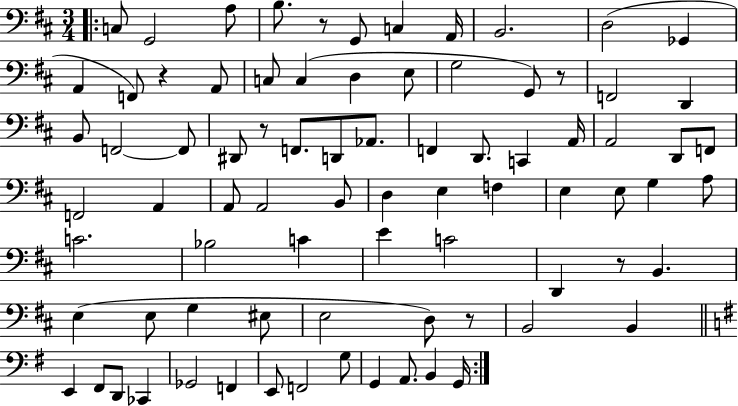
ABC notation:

X:1
T:
M:3/4
L:1/8
K:D clef=bass
|: =C, G,,4 A, | B,3/2 z G,, =C,2 A,,/2 | B,,6 | (D,4 _G,,2 |
A,,2 =F,,) z2 A,, | =C, (=C,2 D,2 E, | G,4 G,,) z | =F,,4 D,,2 |
B,, =F,,4- =F,, | ^D,, z =F,,3/2 =D,, _A,,3/2 | =F,,2 D,,3/2 =C,,2 A,,/2 | A,,4 D,, =F,, |
=F,,4 A,,2 | A,, A,,4 B,, | D,2 E,2 =F,2 | E,2 E, G,2 A, |
=C6 | _B,4 =C2 | E2 =C4 | D,,2 z B,,3 |
(E,2 E, G,2 ^E, | E,4 D,) z | B,,4 B,,2 ||
K:G clef=bass
E,,2 F,, D,, _C,,2 | _G,,4 =F,,2 | E,, =F,,4 G, | G,,2 A,,3/2 B,,2 G,,/2 :|